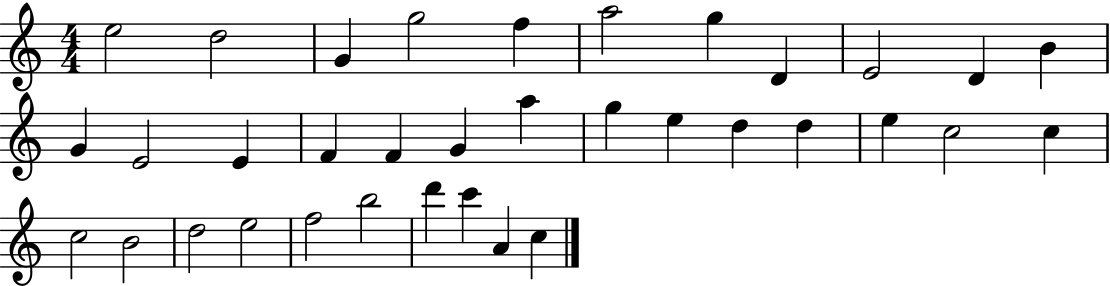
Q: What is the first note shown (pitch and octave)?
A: E5